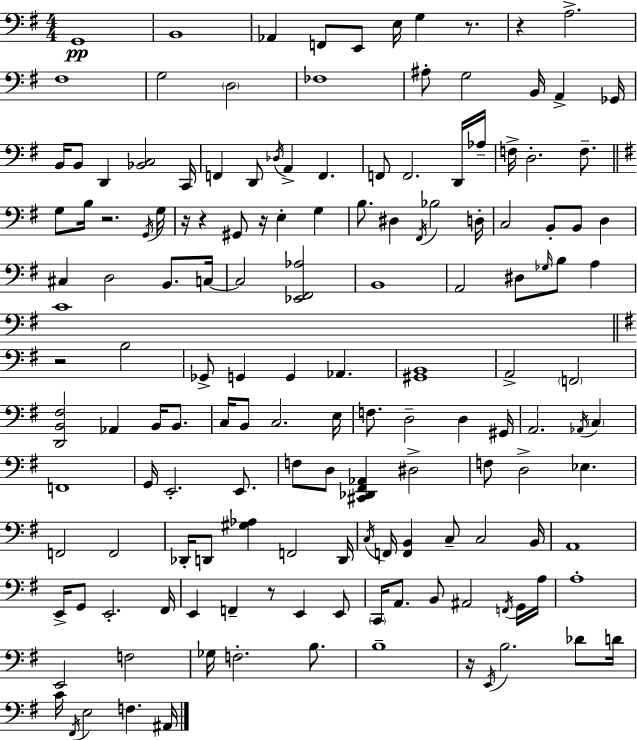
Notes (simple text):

G2/w B2/w Ab2/q F2/e E2/e E3/s G3/q R/e. R/q A3/h. F#3/w G3/h D3/h Fb3/w A#3/e G3/h B2/s A2/q Gb2/s B2/s B2/e D2/q [Bb2,C3]/h C2/s F2/q D2/e {Db3/s} A2/q F2/q. F2/e F2/h. D2/s Ab3/s F3/s D3/h. F3/e. G3/e B3/s R/h. {G2/s} G3/s R/s R/q G#2/e R/s E3/q G3/q B3/e. D#3/q {F#2/s} Bb3/h D3/s C3/h B2/e B2/e D3/q C#3/q D3/h B2/e. C3/s C3/h [Eb2,F#2,Ab3]/h B2/w A2/h D#3/e {Gb3/s} B3/e A3/q C4/w R/h B3/h Gb2/e G2/q G2/q Ab2/q. [G#2,B2]/w A2/h F2/h [D2,B2,F#3]/h Ab2/q B2/s B2/e. C3/s B2/e C3/h. E3/s F3/e. D3/h D3/q G#2/s A2/h. {Ab2/s} C3/q F2/w G2/s E2/h. E2/e. F3/e D3/e [C#2,Db2,F#2,Ab2]/q D#3/h F3/e D3/h Eb3/q. F2/h F2/h Db2/s D2/e [G#3,Ab3]/q F2/h D2/s {C3/s} F2/s [F2,B2]/q C3/e C3/h B2/s A2/w E2/s G2/e E2/h. F#2/s E2/q F2/q R/e E2/q E2/e C2/s A2/e. B2/e A#2/h {F2/s} G2/s A3/s A3/w E2/h F3/h Gb3/s F3/h. B3/e. B3/w R/s {E2/s} B3/h. Db4/e D4/s C4/s {F#2/s} E3/h F3/q. A#2/s